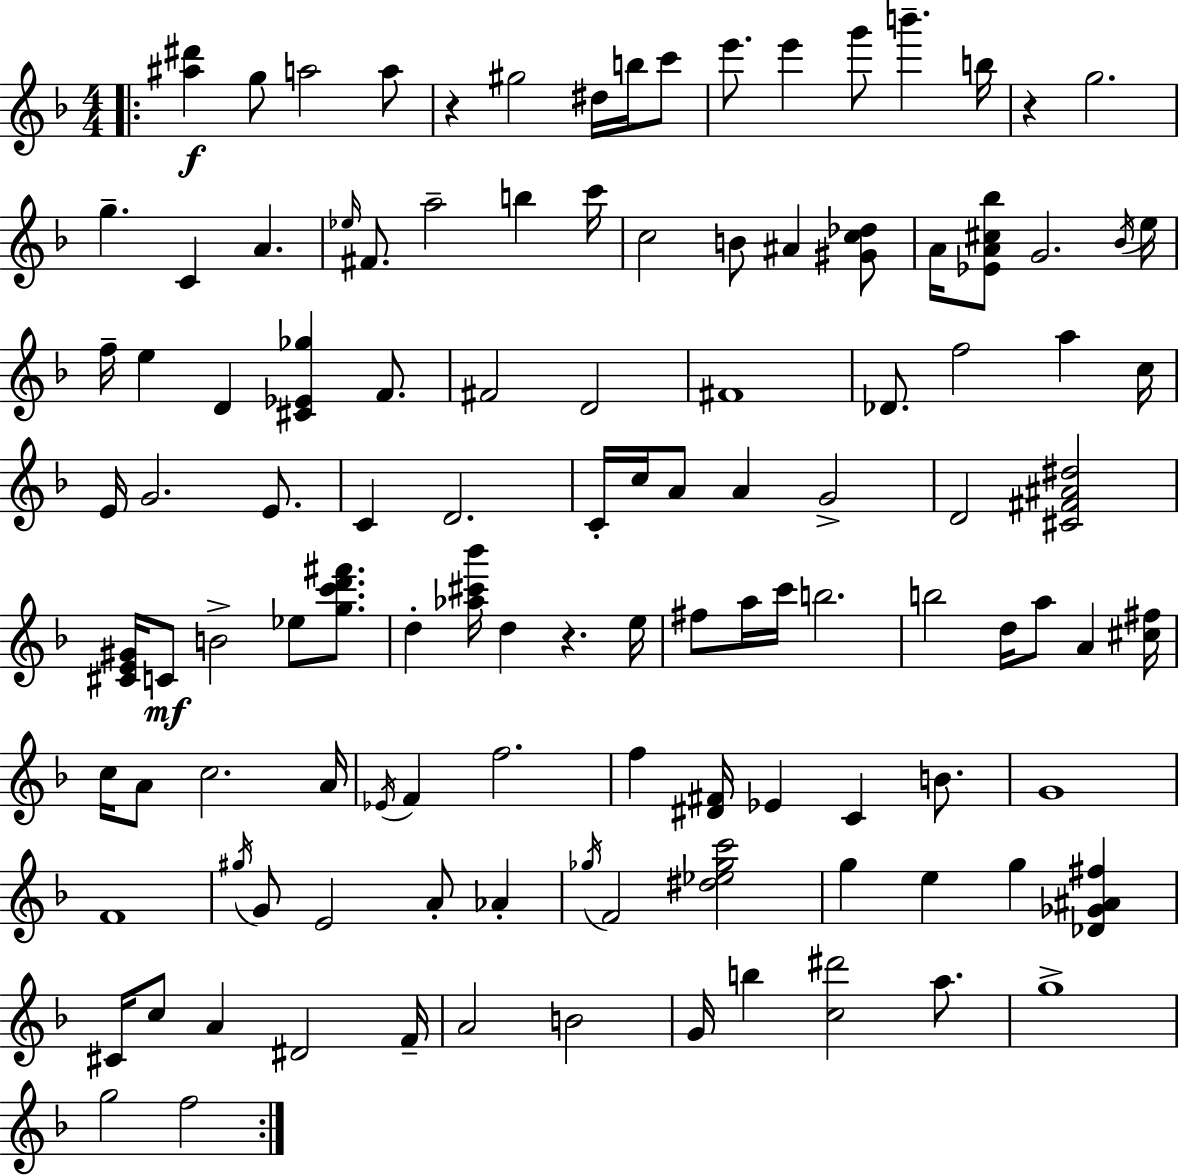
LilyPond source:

{
  \clef treble
  \numericTimeSignature
  \time 4/4
  \key d \minor
  \repeat volta 2 { \bar ".|:" <ais'' dis'''>4\f g''8 a''2 a''8 | r4 gis''2 dis''16 b''16 c'''8 | e'''8. e'''4 g'''8 b'''4.-- b''16 | r4 g''2. | \break g''4.-- c'4 a'4. | \grace { ees''16 } fis'8. a''2-- b''4 c'''16 | c''2 b'8 ais'4 <gis' c'' des''>8 | a'16 <ees' a' cis'' bes''>8 g'2. \acciaccatura { bes'16 } e''16 | \break f''16-- e''4 d'4 <cis' ees' ges''>4 f'8. | fis'2 d'2 | fis'1 | des'8. f''2 a''4 c''16 | \break e'16 g'2. e'8. | c'4 d'2. | c'16-. c''16 a'8 a'4 g'2-> | d'2 <cis' fis' ais' dis''>2 | \break <cis' e' gis'>16 c'8\mf b'2-> ees''8 <g'' c''' d''' fis'''>8. | d''4-. <aes'' cis''' bes'''>16 d''4 r4. e''16 | fis''8 a''16 c'''16 b''2. | b''2 d''16 a''8 a'4 <cis'' fis''>16 | \break c''16 a'8 c''2. a'16 | \acciaccatura { ees'16 } f'4 f''2. | f''4 <dis' fis'>16 ees'4 c'4 b'8. | g'1 | \break f'1 | \acciaccatura { gis''16 } g'8 e'2 a'8-. aes'4-. | \acciaccatura { ges''16 } f'2 <dis'' ees'' ges'' c'''>2 | g''4 e''4 g''4 <des' ges' ais' fis''>4 | \break cis'16 c''8 a'4 dis'2 f'16-- | a'2 b'2 | g'16 b''4 <c'' dis'''>2 a''8. | g''1-> | \break g''2 f''2 | }
}